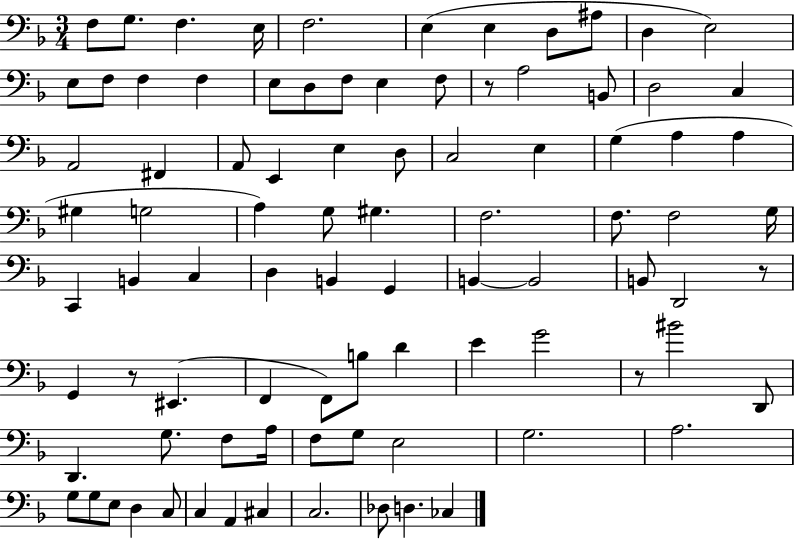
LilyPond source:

{
  \clef bass
  \numericTimeSignature
  \time 3/4
  \key f \major
  f8 g8. f4. e16 | f2. | e4( e4 d8 ais8 | d4 e2) | \break e8 f8 f4 f4 | e8 d8 f8 e4 f8 | r8 a2 b,8 | d2 c4 | \break a,2 fis,4 | a,8 e,4 e4 d8 | c2 e4 | g4( a4 a4 | \break gis4 g2 | a4) g8 gis4. | f2. | f8. f2 g16 | \break c,4 b,4 c4 | d4 b,4 g,4 | b,4~ b,2 | b,8 d,2 r8 | \break g,4 r8 eis,4.( | f,4 f,8) b8 d'4 | e'4 g'2 | r8 bis'2 d,8 | \break d,4. g8. f8 a16 | f8 g8 e2 | g2. | a2. | \break g8 g8 e8 d4 c8 | c4 a,4 cis4 | c2. | des8 d4. ces4 | \break \bar "|."
}